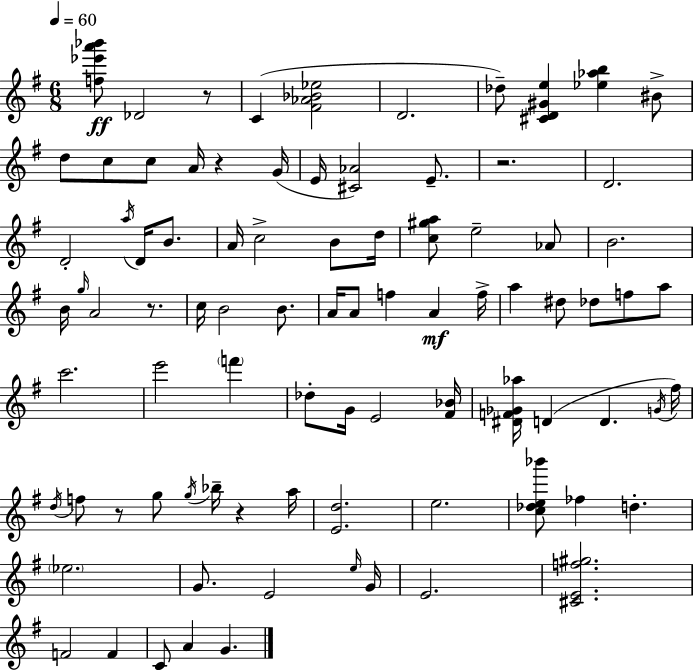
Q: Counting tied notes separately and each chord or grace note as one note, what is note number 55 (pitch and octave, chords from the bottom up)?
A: D4